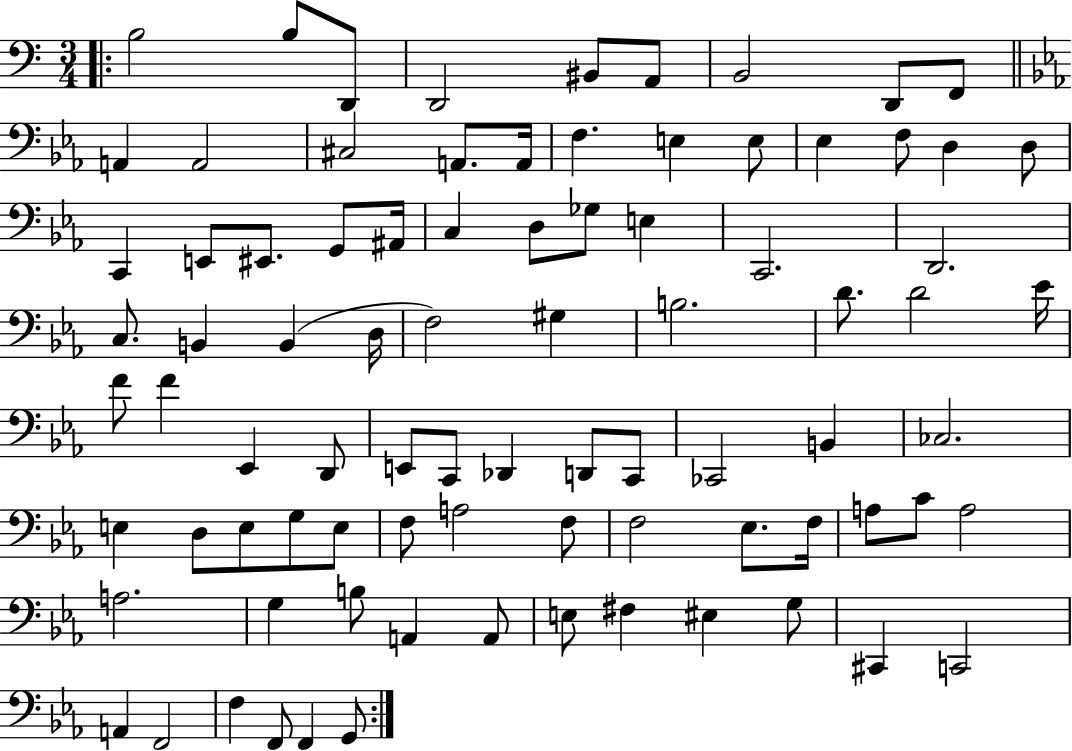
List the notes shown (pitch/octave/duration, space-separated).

B3/h B3/e D2/e D2/h B#2/e A2/e B2/h D2/e F2/e A2/q A2/h C#3/h A2/e. A2/s F3/q. E3/q E3/e Eb3/q F3/e D3/q D3/e C2/q E2/e E#2/e. G2/e A#2/s C3/q D3/e Gb3/e E3/q C2/h. D2/h. C3/e. B2/q B2/q D3/s F3/h G#3/q B3/h. D4/e. D4/h Eb4/s F4/e F4/q Eb2/q D2/e E2/e C2/e Db2/q D2/e C2/e Cb2/h B2/q Cb3/h. E3/q D3/e E3/e G3/e E3/e F3/e A3/h F3/e F3/h Eb3/e. F3/s A3/e C4/e A3/h A3/h. G3/q B3/e A2/q A2/e E3/e F#3/q E#3/q G3/e C#2/q C2/h A2/q F2/h F3/q F2/e F2/q G2/e